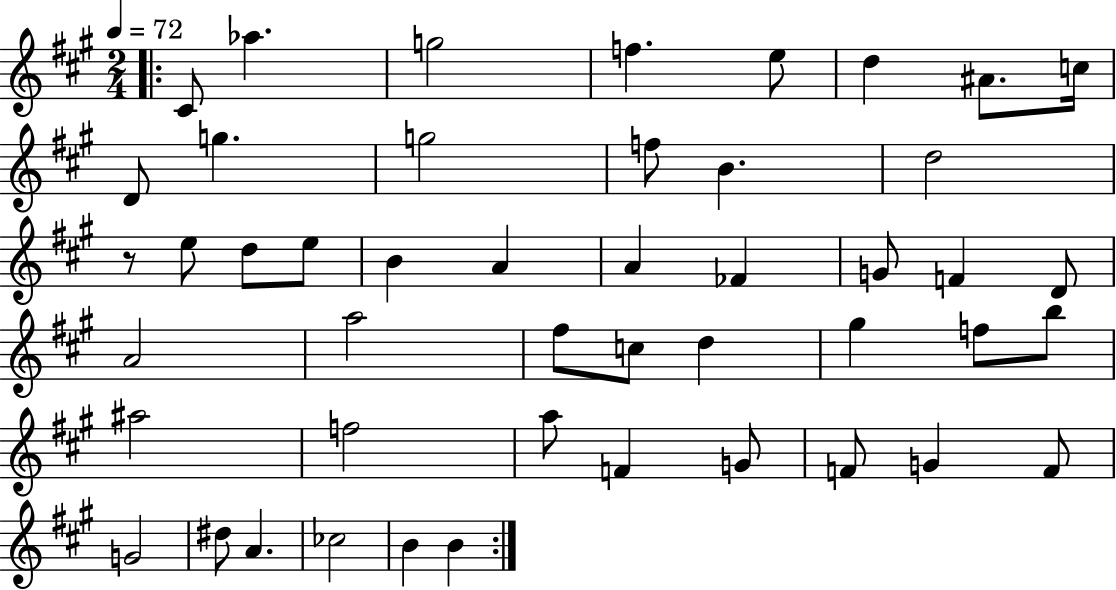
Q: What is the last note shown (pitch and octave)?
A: B4